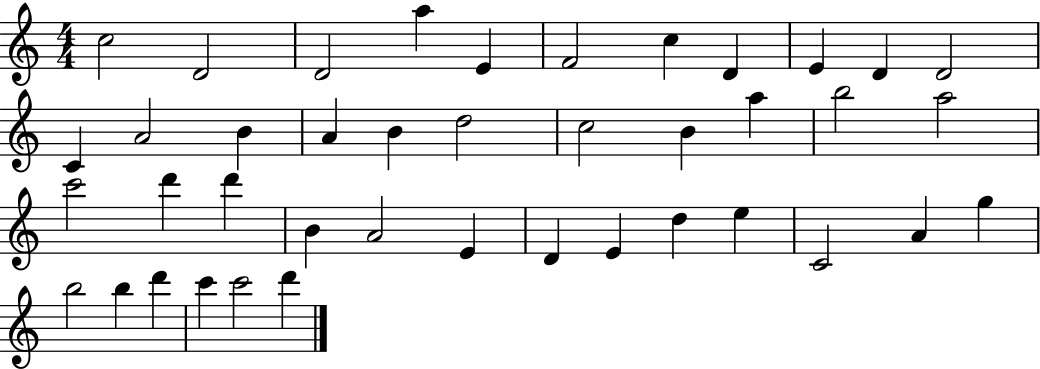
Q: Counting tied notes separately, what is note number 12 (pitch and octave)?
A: C4